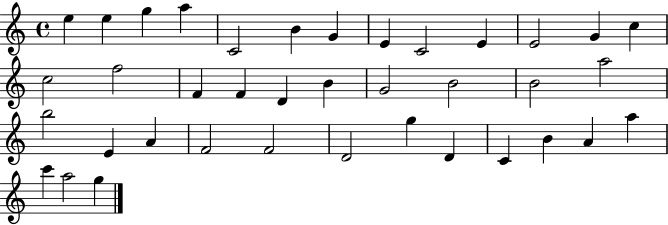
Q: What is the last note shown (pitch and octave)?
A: G5